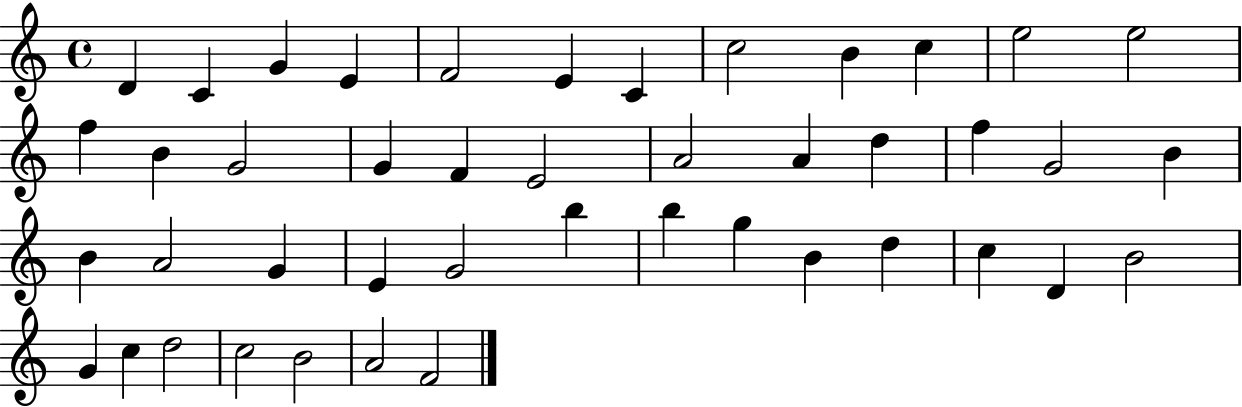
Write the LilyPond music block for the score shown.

{
  \clef treble
  \time 4/4
  \defaultTimeSignature
  \key c \major
  d'4 c'4 g'4 e'4 | f'2 e'4 c'4 | c''2 b'4 c''4 | e''2 e''2 | \break f''4 b'4 g'2 | g'4 f'4 e'2 | a'2 a'4 d''4 | f''4 g'2 b'4 | \break b'4 a'2 g'4 | e'4 g'2 b''4 | b''4 g''4 b'4 d''4 | c''4 d'4 b'2 | \break g'4 c''4 d''2 | c''2 b'2 | a'2 f'2 | \bar "|."
}